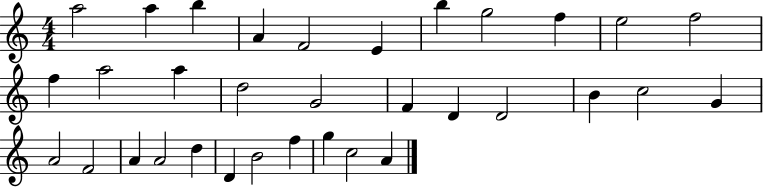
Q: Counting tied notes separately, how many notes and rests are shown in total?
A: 33